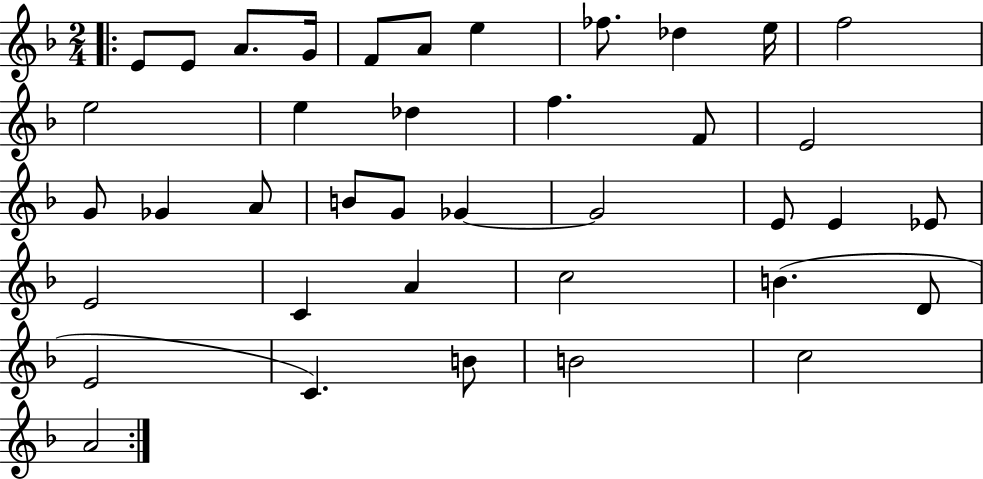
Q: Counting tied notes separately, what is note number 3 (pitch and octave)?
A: A4